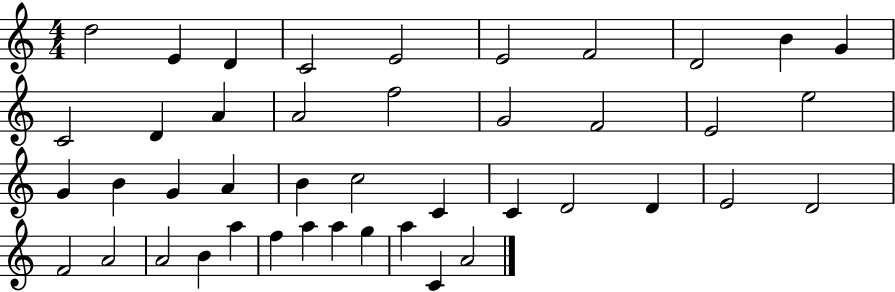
D5/h E4/q D4/q C4/h E4/h E4/h F4/h D4/h B4/q G4/q C4/h D4/q A4/q A4/h F5/h G4/h F4/h E4/h E5/h G4/q B4/q G4/q A4/q B4/q C5/h C4/q C4/q D4/h D4/q E4/h D4/h F4/h A4/h A4/h B4/q A5/q F5/q A5/q A5/q G5/q A5/q C4/q A4/h